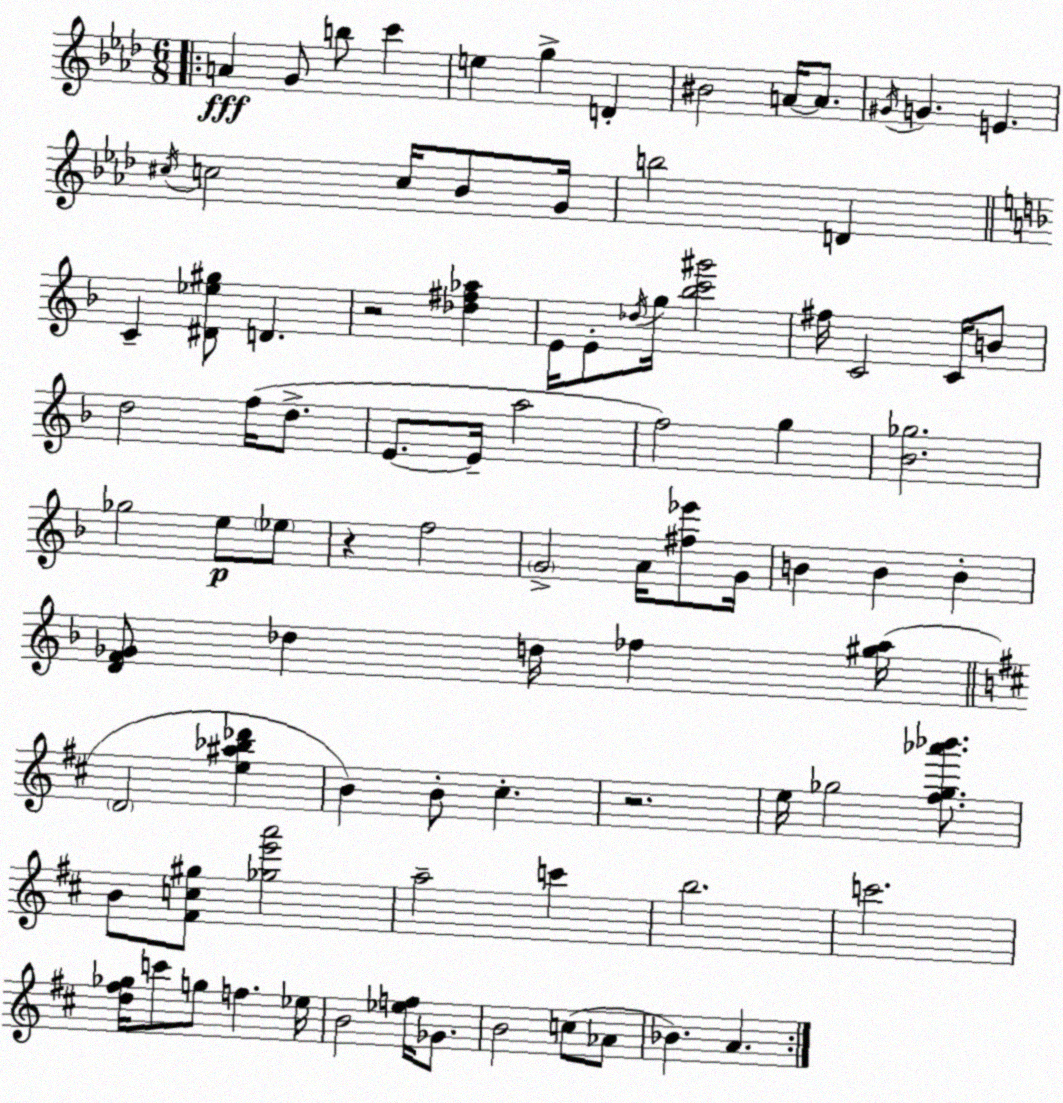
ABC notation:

X:1
T:
M:6/8
L:1/8
K:Fm
|: !fff!=A2 G =b c'2 | =e2 !accent!g2 .=D2 | ^B4 =A/2- =A3/2 | {/^G/2} =G3 =E3 |
{/^c/2} =c4 =c/2 B G/2 | =b4 =D2 ||
K:F
!tenuto!C2 [^D_e^g] =D3 | z4 [_d^f_a]2 | E/2 .E {/_d/2} g/2 [bc'^g']4 | ^f/2 C4 C/2 =B |
d4 (f/2 !accent!d3/2 | E3/2- !tenuto!E/2 a4 | f4) g2 | [B_g]6 |
_g4 !p!e _e | z2 f4 | !accent!G4 A/2 [^f_e'] G/2 | =B2 =B2 .=B2 |
[DF_G] _d2 =d/2 _f2 ([^ga]/2 ||
K:D
D4 [e^a_b_d']2 | B2) .B .c3 | z6 | e/2 _g4 [f_g_a'_b']3/2 |
B [F=c^g] [_ge'a']4 | !tenuto!a4 =c'2 | b6 | =c'6 |
[df_g]/2 =c' =g =f3 _e/2 | B4 [_e=f]/2 _G3/2 | B4 (=c _A | _B3) A3 :|